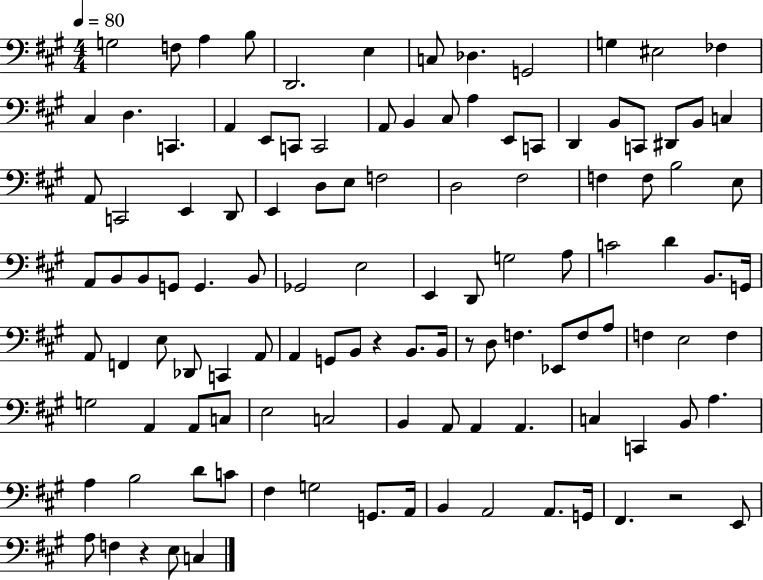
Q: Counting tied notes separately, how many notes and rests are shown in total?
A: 116